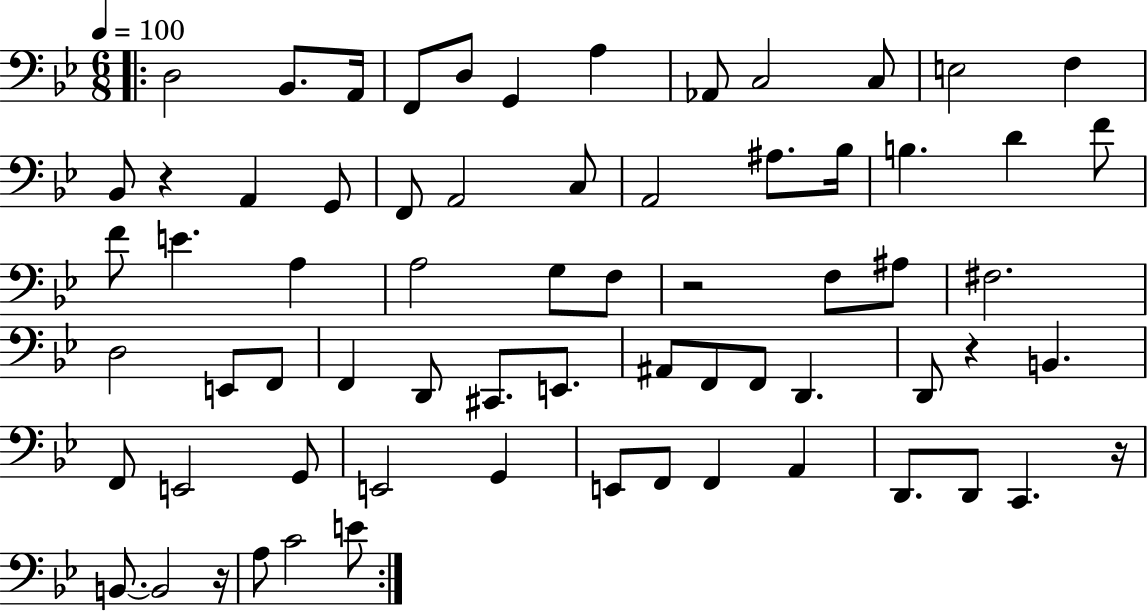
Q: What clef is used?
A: bass